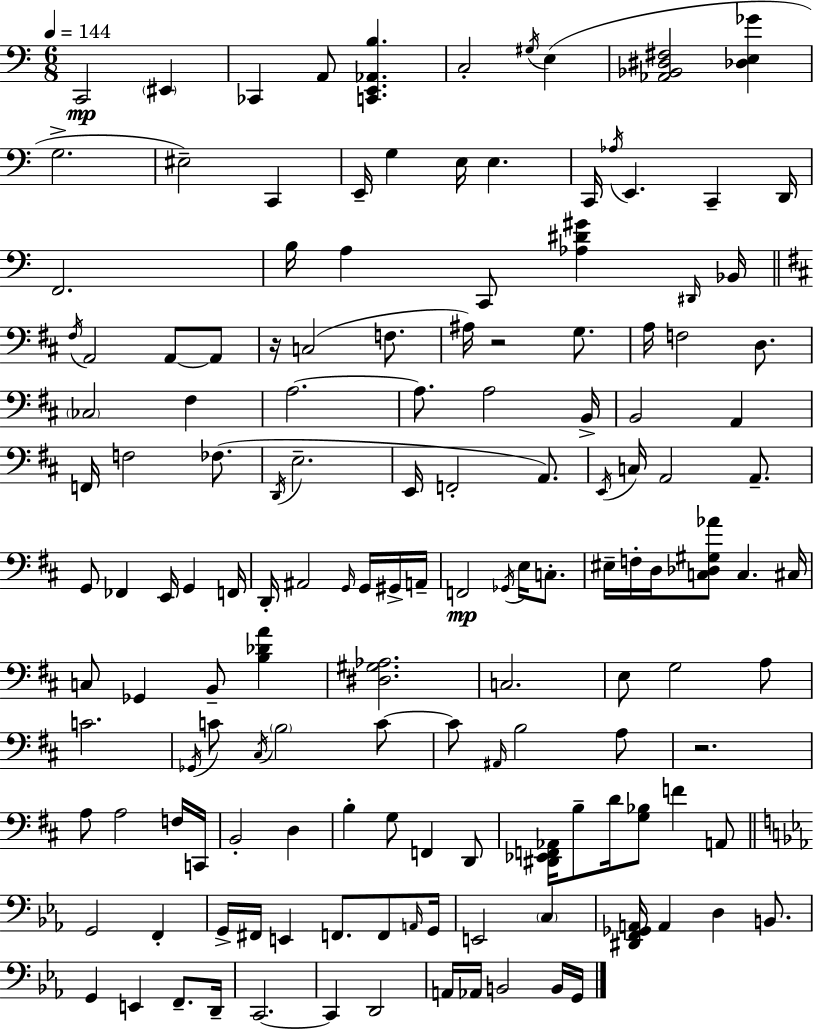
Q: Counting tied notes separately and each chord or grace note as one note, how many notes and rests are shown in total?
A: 146